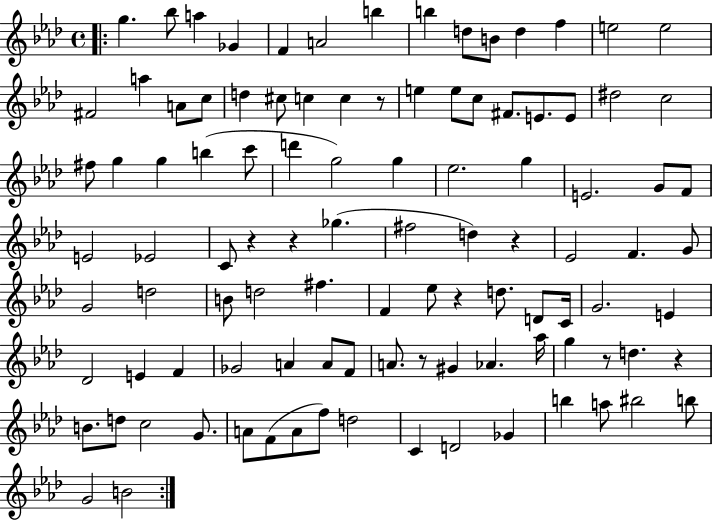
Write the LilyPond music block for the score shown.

{
  \clef treble
  \time 4/4
  \defaultTimeSignature
  \key aes \major
  \repeat volta 2 { \bar ".|:" g''4. bes''8 a''4 ges'4 | f'4 a'2 b''4 | b''4 d''8 b'8 d''4 f''4 | e''2 e''2 | \break fis'2 a''4 a'8 c''8 | d''4 cis''8 c''4 c''4 r8 | e''4 e''8 c''8 fis'8. e'8. e'8 | dis''2 c''2 | \break fis''8 g''4 g''4 b''4( c'''8 | d'''4 g''2) g''4 | ees''2. g''4 | e'2. g'8 f'8 | \break e'2 ees'2 | c'8 r4 r4 ges''4.( | fis''2 d''4) r4 | ees'2 f'4. g'8 | \break g'2 d''2 | b'8 d''2 fis''4. | f'4 ees''8 r4 d''8. d'8 c'16 | g'2. e'4 | \break des'2 e'4 f'4 | ges'2 a'4 a'8 f'8 | a'8. r8 gis'4 aes'4. aes''16 | g''4 r8 d''4. r4 | \break b'8. d''8 c''2 g'8. | a'8 f'8( a'8 f''8) d''2 | c'4 d'2 ges'4 | b''4 a''8 bis''2 b''8 | \break g'2 b'2 | }
}